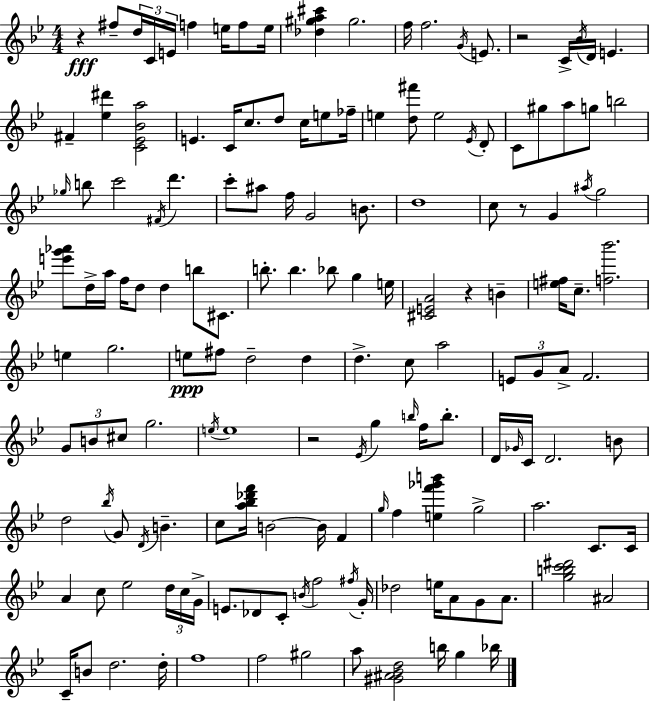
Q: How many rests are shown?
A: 5